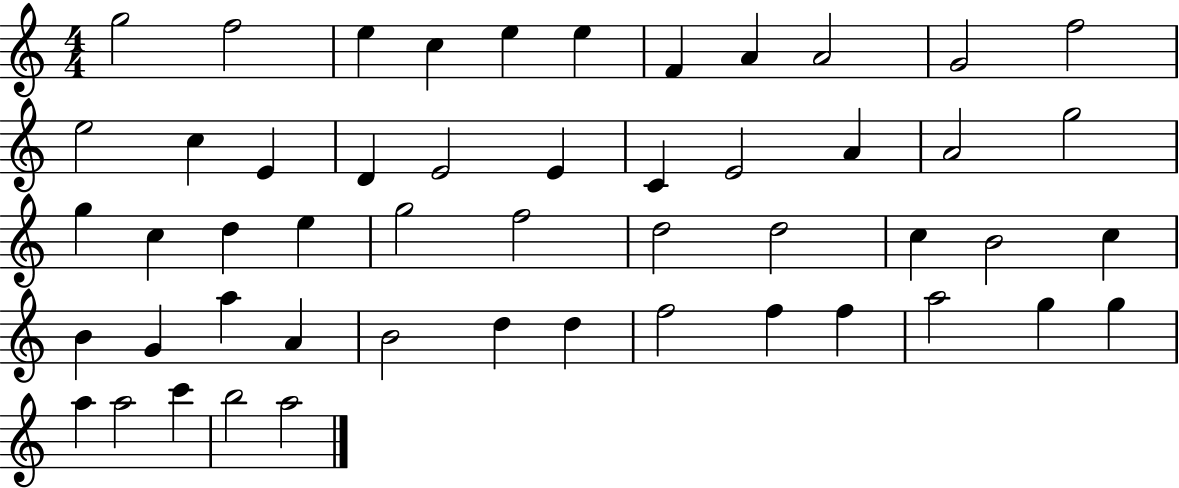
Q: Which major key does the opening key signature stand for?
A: C major